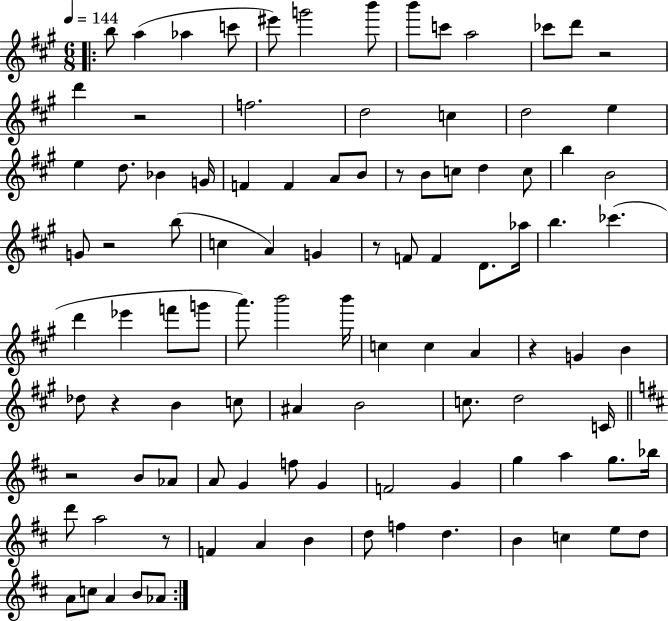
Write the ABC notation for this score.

X:1
T:
M:6/8
L:1/8
Q:1/4=144
K:A
|: b (a2 _a2 =c' | ^e') =g'4 b' | b' =c' a4 | _c' d' z4 |
d'2 z4 | =f6 | d4 =c2 | d4 e2 |
e2 d3/2 _B2 =G/2 | =F2 =F2 A B | z B =c d2 =c | b2 B4 |
=G z4 (b | =c2 A2) =G2 | z =F =F2 D3/2 _a/2 | b3 (_c'3 |
d'2 _e'2 =f' =g' | a'3/2) b'4 b'/2 | =c2 =c2 A2 | z2 =G2 B2 |
_d z2 B2 =c | ^A2 B4 | =c3/2 d4 =C/2 ||
K:D
z4 B _A | A G2 =f G2 | =F4 G2 | g2 a2 g3/2 _b/2 |
d' a4 z | =F2 A2 B2 | d =f2 d3 | B2 =c2 e d |
A =c A2 B _A :|